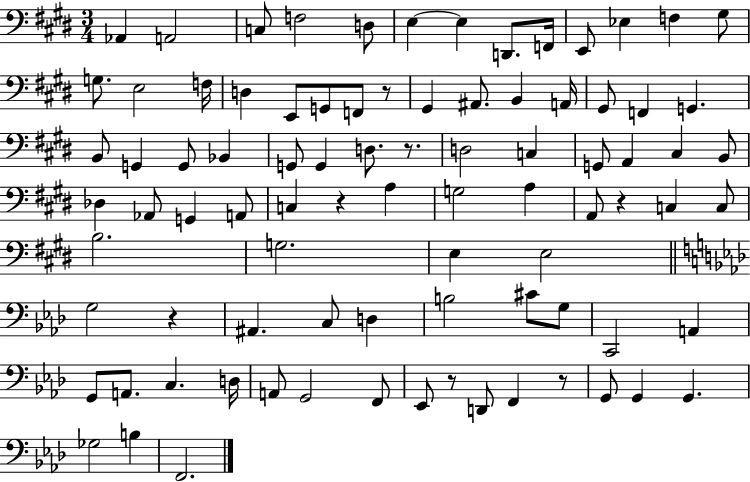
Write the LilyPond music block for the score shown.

{
  \clef bass
  \numericTimeSignature
  \time 3/4
  \key e \major
  aes,4 a,2 | c8 f2 d8 | e4~ e4 d,8. f,16 | e,8 ees4 f4 gis8 | \break g8. e2 f16 | d4 e,8 g,8 f,8 r8 | gis,4 ais,8. b,4 a,16 | gis,8 f,4 g,4. | \break b,8 g,4 g,8 bes,4 | g,8 g,4 d8. r8. | d2 c4 | g,8 a,4 cis4 b,8 | \break des4 aes,8 g,4 a,8 | c4 r4 a4 | g2 a4 | a,8 r4 c4 c8 | \break b2. | g2. | e4 e2 | \bar "||" \break \key f \minor g2 r4 | ais,4. c8 d4 | b2 cis'8 g8 | c,2 a,4 | \break g,8 a,8. c4. d16 | a,8 g,2 f,8 | ees,8 r8 d,8 f,4 r8 | g,8 g,4 g,4. | \break ges2 b4 | f,2. | \bar "|."
}